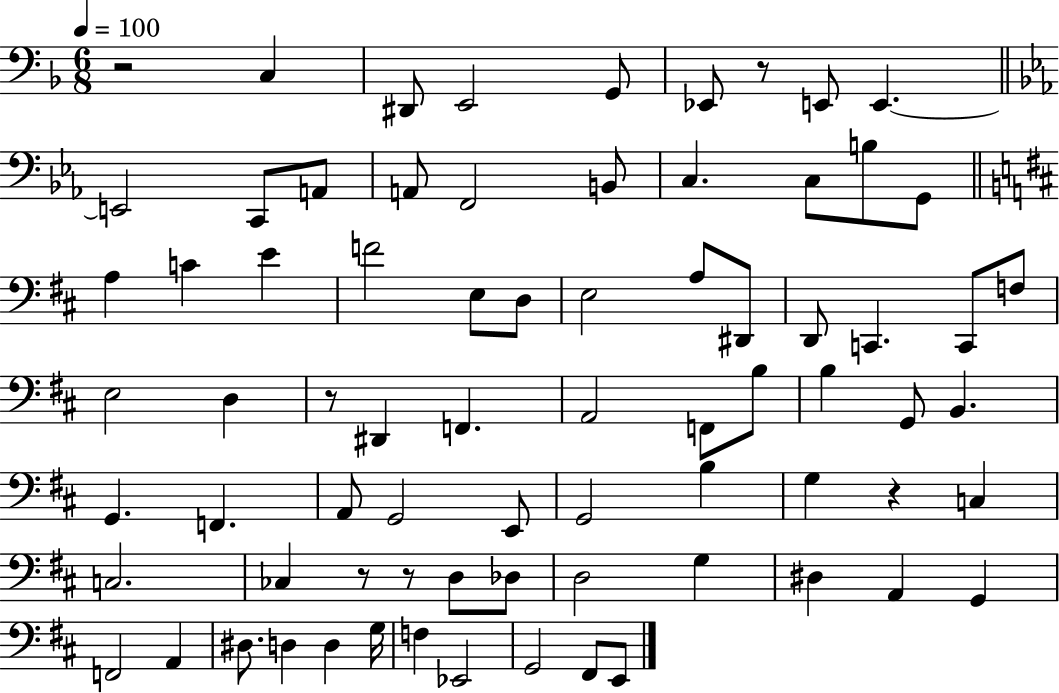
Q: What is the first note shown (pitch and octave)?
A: C3